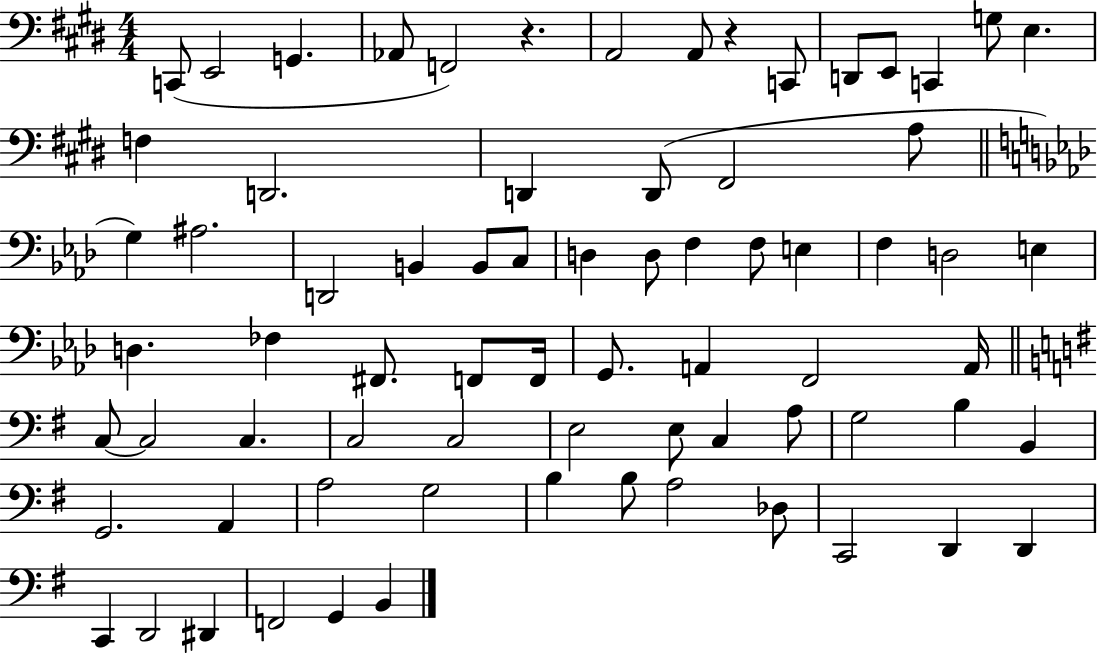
C2/e E2/h G2/q. Ab2/e F2/h R/q. A2/h A2/e R/q C2/e D2/e E2/e C2/q G3/e E3/q. F3/q D2/h. D2/q D2/e F#2/h A3/e G3/q A#3/h. D2/h B2/q B2/e C3/e D3/q D3/e F3/q F3/e E3/q F3/q D3/h E3/q D3/q. Fb3/q F#2/e. F2/e F2/s G2/e. A2/q F2/h A2/s C3/e C3/h C3/q. C3/h C3/h E3/h E3/e C3/q A3/e G3/h B3/q B2/q G2/h. A2/q A3/h G3/h B3/q B3/e A3/h Db3/e C2/h D2/q D2/q C2/q D2/h D#2/q F2/h G2/q B2/q